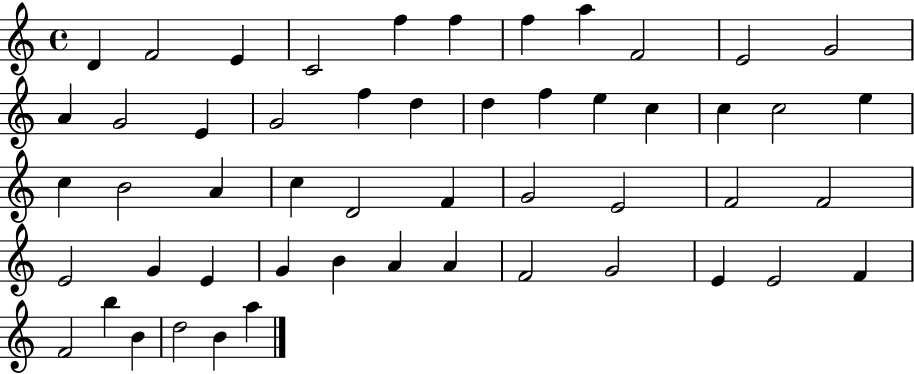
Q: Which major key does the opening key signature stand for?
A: C major